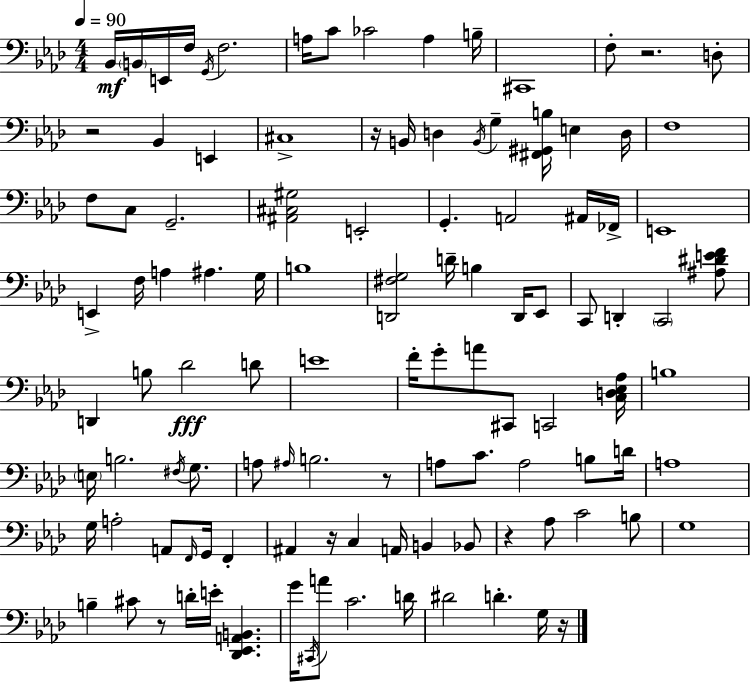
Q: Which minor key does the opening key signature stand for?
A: F minor